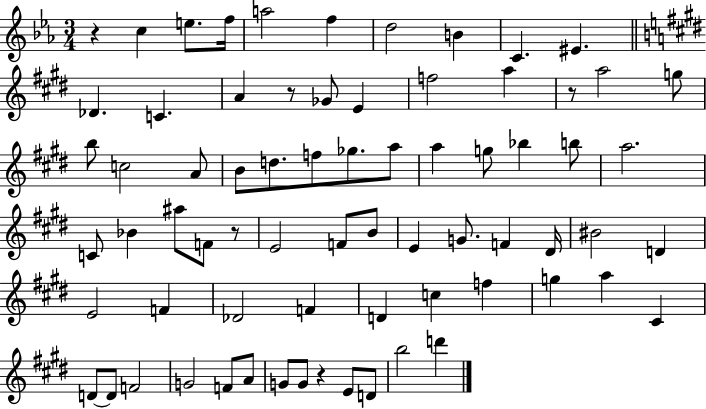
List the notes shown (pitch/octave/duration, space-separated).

R/q C5/q E5/e. F5/s A5/h F5/q D5/h B4/q C4/q. E#4/q. Db4/q. C4/q. A4/q R/e Gb4/e E4/q F5/h A5/q R/e A5/h G5/e B5/e C5/h A4/e B4/e D5/e. F5/e Gb5/e. A5/e A5/q G5/e Bb5/q B5/e A5/h. C4/e Bb4/q A#5/e F4/e R/e E4/h F4/e B4/e E4/q G4/e. F4/q D#4/s B#4/h D4/q E4/h F4/q Db4/h F4/q D4/q C5/q F5/q G5/q A5/q C#4/q D4/e D4/e F4/h G4/h F4/e A4/e G4/e G4/e R/q E4/e D4/e B5/h D6/q